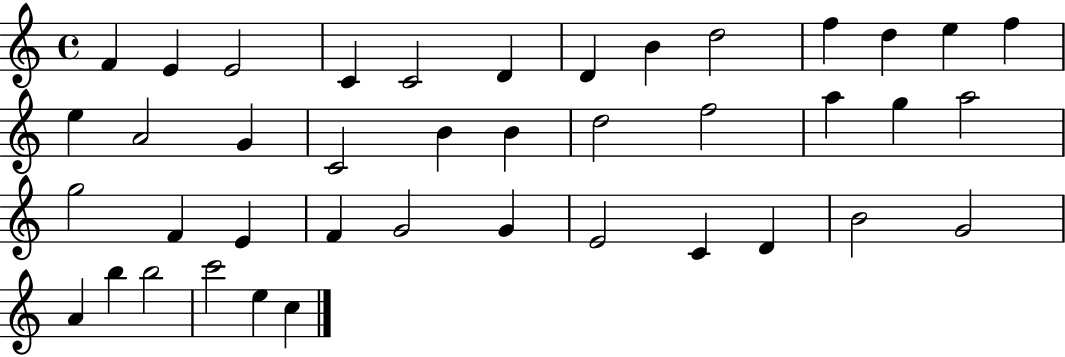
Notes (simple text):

F4/q E4/q E4/h C4/q C4/h D4/q D4/q B4/q D5/h F5/q D5/q E5/q F5/q E5/q A4/h G4/q C4/h B4/q B4/q D5/h F5/h A5/q G5/q A5/h G5/h F4/q E4/q F4/q G4/h G4/q E4/h C4/q D4/q B4/h G4/h A4/q B5/q B5/h C6/h E5/q C5/q